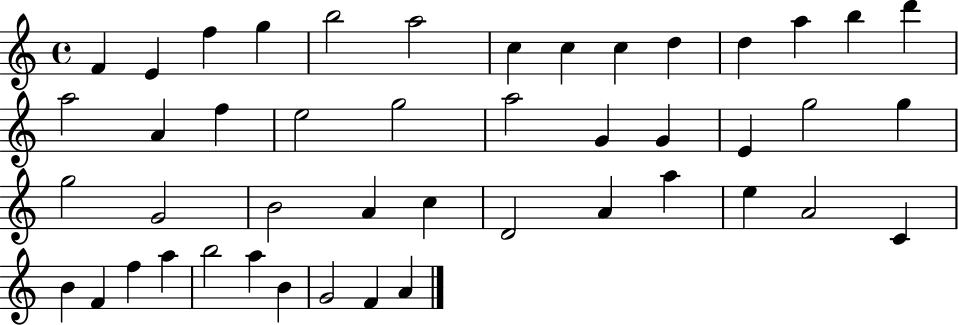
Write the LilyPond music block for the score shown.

{
  \clef treble
  \time 4/4
  \defaultTimeSignature
  \key c \major
  f'4 e'4 f''4 g''4 | b''2 a''2 | c''4 c''4 c''4 d''4 | d''4 a''4 b''4 d'''4 | \break a''2 a'4 f''4 | e''2 g''2 | a''2 g'4 g'4 | e'4 g''2 g''4 | \break g''2 g'2 | b'2 a'4 c''4 | d'2 a'4 a''4 | e''4 a'2 c'4 | \break b'4 f'4 f''4 a''4 | b''2 a''4 b'4 | g'2 f'4 a'4 | \bar "|."
}